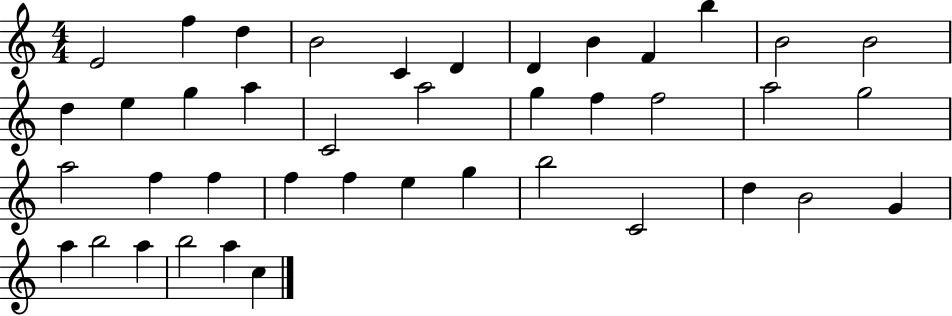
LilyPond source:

{
  \clef treble
  \numericTimeSignature
  \time 4/4
  \key c \major
  e'2 f''4 d''4 | b'2 c'4 d'4 | d'4 b'4 f'4 b''4 | b'2 b'2 | \break d''4 e''4 g''4 a''4 | c'2 a''2 | g''4 f''4 f''2 | a''2 g''2 | \break a''2 f''4 f''4 | f''4 f''4 e''4 g''4 | b''2 c'2 | d''4 b'2 g'4 | \break a''4 b''2 a''4 | b''2 a''4 c''4 | \bar "|."
}